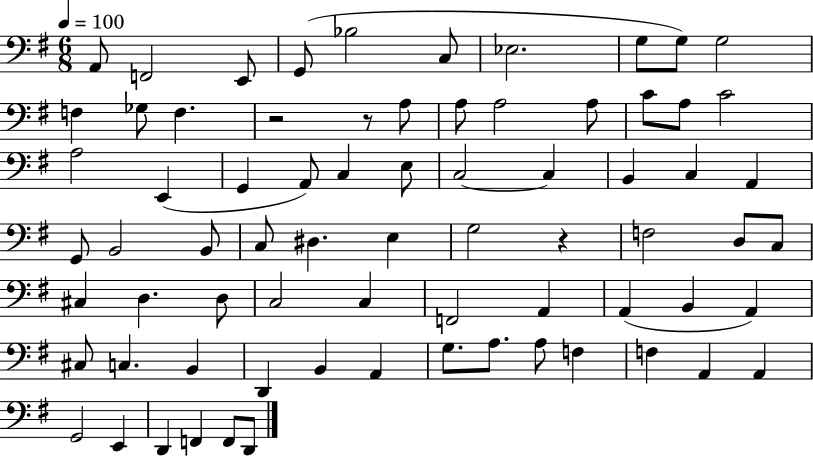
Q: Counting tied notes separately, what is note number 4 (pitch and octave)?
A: G2